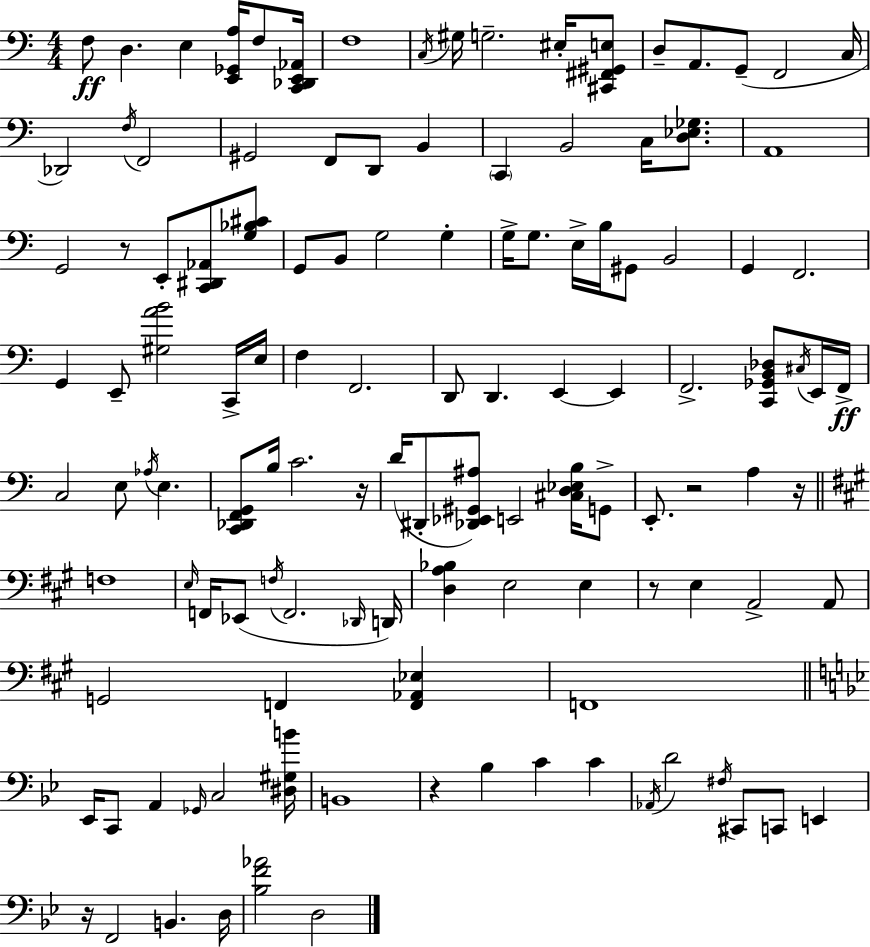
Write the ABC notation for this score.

X:1
T:
M:4/4
L:1/8
K:C clef=bass
!ff!F, D,3 E,2 [E,,_G,,A,]/2 F, [C,,_D,,E,,_A,,]/2 | F,8 | {/C,/2} ^G,/2 !tenuto!=G,6 .^E,/2 [^C,,^F,,^G,,=E,] | !tenuto!D, A,,3/2 (!tenuto!G,, F,,4 C,/2 |
_D,,4) {/F,/2} F,,4 | ^G,,4 F,, D,, B,,2 | C,,2 B,,4 C,/2 [D,_E,_G,]3/2 | A,,8 |
G,,4 z .E,, [C,,^D,,_A,,] [G,_B,^C] | G,, B,, G,4 .G,2 | !accent!G,/2 G,3/2 !accent!E,/2 B,/2 ^G,, B,,4 | G,,2 F,,6 |
G,,2 !tenuto!E,, [^G,AB]4 !accent!C,,/2 E,/2 | F,2 F,,6 | D,, D,,3 E,,2- E,,2 | !accent!F,,6 [C,,_G,,B,,_D,] {/^C,/2} E,,/2 !ff!!accent!F,,/2 |
C,4 E, {/_A,/2} E,3 | [C,,_D,,F,,G,,] B,/2 C6 z/2 | (D/2 .^D,, [_D,,_E,,^G,,^A,]) =E,,4 [^C,=D,_E,B,]/2 !accent!=G,, | .E,,3/2 z4 A,2 z/2 ||
K:A clef=bass
=F,8 | {E,/2} =F,,/2 (_E,, {/=F,/2} =F,,6 {_D,,/2} =D,,/2) | [D,A,_B,]2 E,4 E,2 | z E,2 !accent!A,,4 A,, |
=G,,4 =F,,2 [=F,,_A,,_E,]2 | =F,,8 ||
K:Gm clef=bass
E,,/2 C,, A,,2 {_G,,/2} C,4 [^D,^G,=B]/2 | =B,,8 | z2 B,2 C2 C2 | {/_A,,/2} D4 {/^F,/2} ^C,, =C,, =E,,2 |
z/2 F,,4 =B,,3 D,/2 | [B,F_A]4 D,4 |]